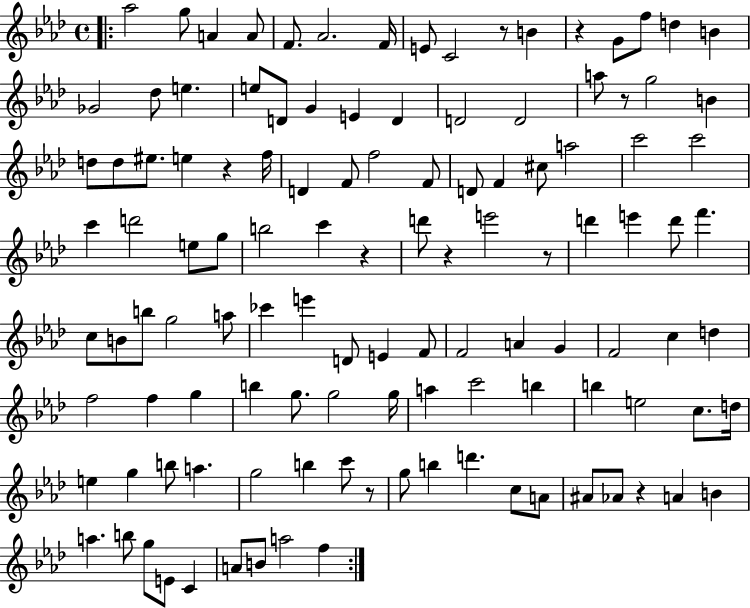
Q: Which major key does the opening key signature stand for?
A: Ab major